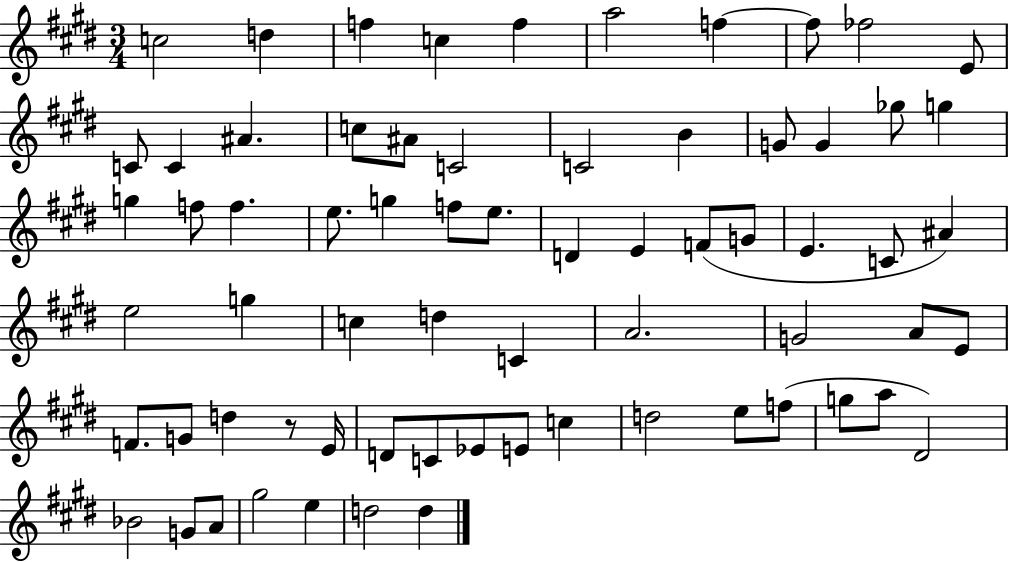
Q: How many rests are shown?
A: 1